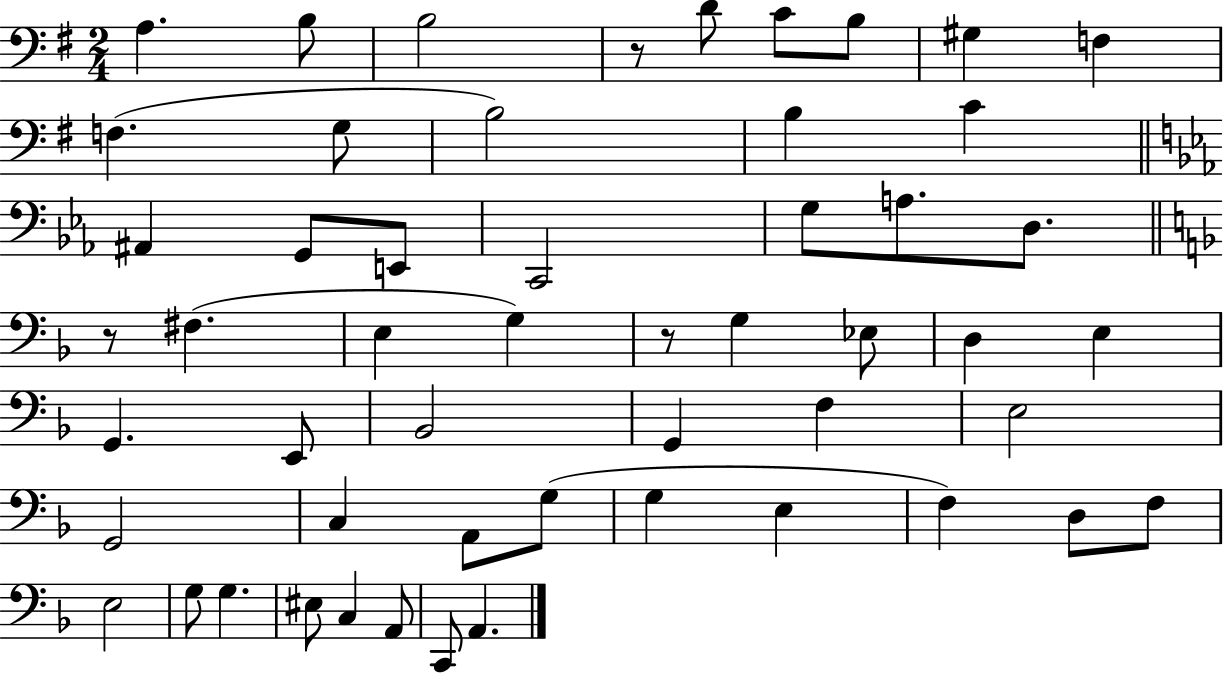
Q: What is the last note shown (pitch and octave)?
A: A2